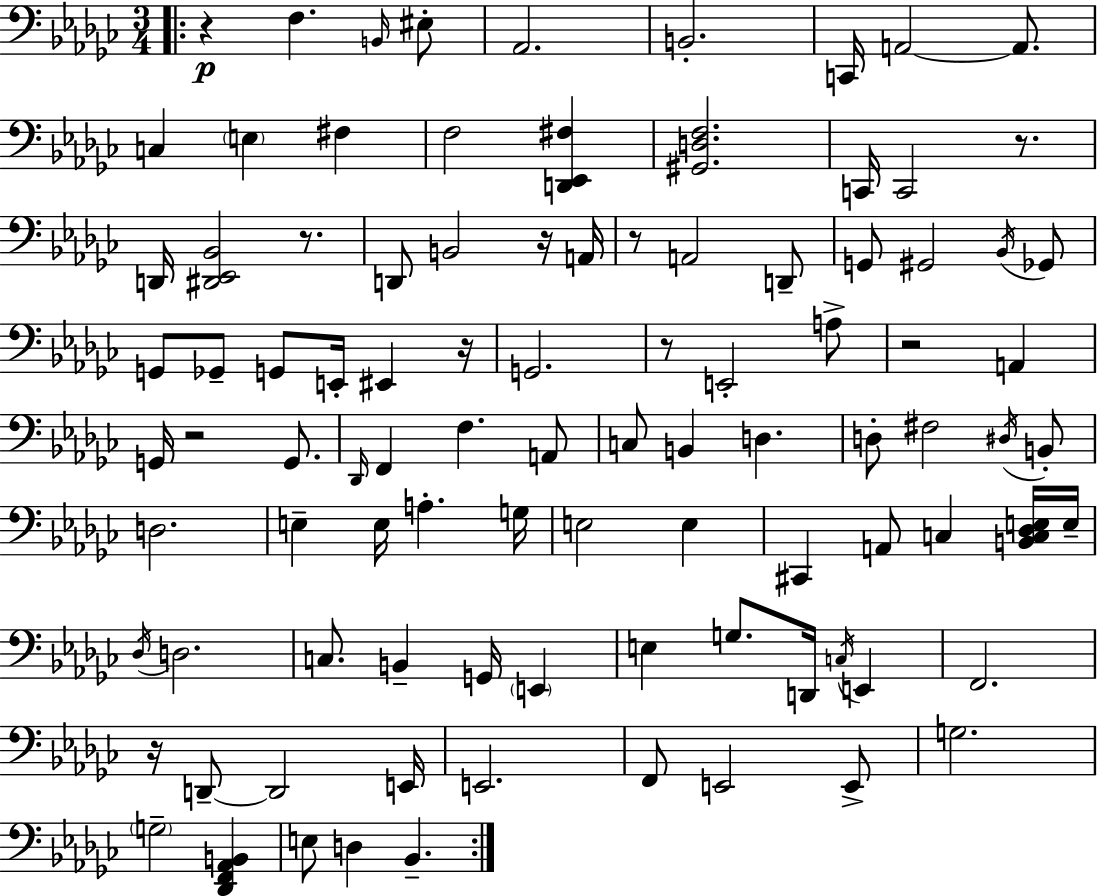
X:1
T:
M:3/4
L:1/8
K:Ebm clef=bass
|: !p!z2 F,3 {=B,,/2} .^E, | A,,6 | .=B,,6 | =C,,/2 =A,,4- =A,,3/2 |
=C,2 =E,2 ^F,2 | F,4 [=D,,E,,^F,]2 | [^G,,=D,F,]6 | =C,,/2 =C,,4 z3/2 |
=D,,/2 [^D,,E,,B,,]4 z3/2 | =D,, =B,,4 z/2 =A,,/2 | z =A,,4 !tenuto!=D,, | =G,, ^G,,4 {/B,,/2} _G,, |
=G,, !tenuto!_G,, =G,, .=E,,/2 ^E,,2 z/2 | =G,,6 | z .=E,,4 !accent!=A, | z4 =A,,2 |
=G,,/2 z4 =G,,3/2 | {D,,/2} F,,2 F,3 =A,, | =C, =B,,2 =D,3 | .=D, ^F,4 {/^D,/2} .=B,, |
=D,6 | !tenuto!=E,2 =E,/2 .=A,3 =G,/2 | =E,4 =E,2 | ^C,,2 =A,, =C,2 [=B,,=C,D,=E,]/2 !tenuto!=E,/2 |
{/D,/2} =D,6 | =C,3/2 !tenuto!=B,,2 =G,,/2 =E,,2 | =E,2 =G,3/2 =D,,/2 {/=C,/2} =E,,2 | F,,6 |
z/2 !tenuto!=D,,- =D,,4 =E,,/2 | =E,,6 | F,, =E,,4 !accent!=E,, | =G,6 |
!tenuto!=G,4 [D,,F,,A,,=B,,]2 | =E, =D,2 !tenuto!B,,3 :|